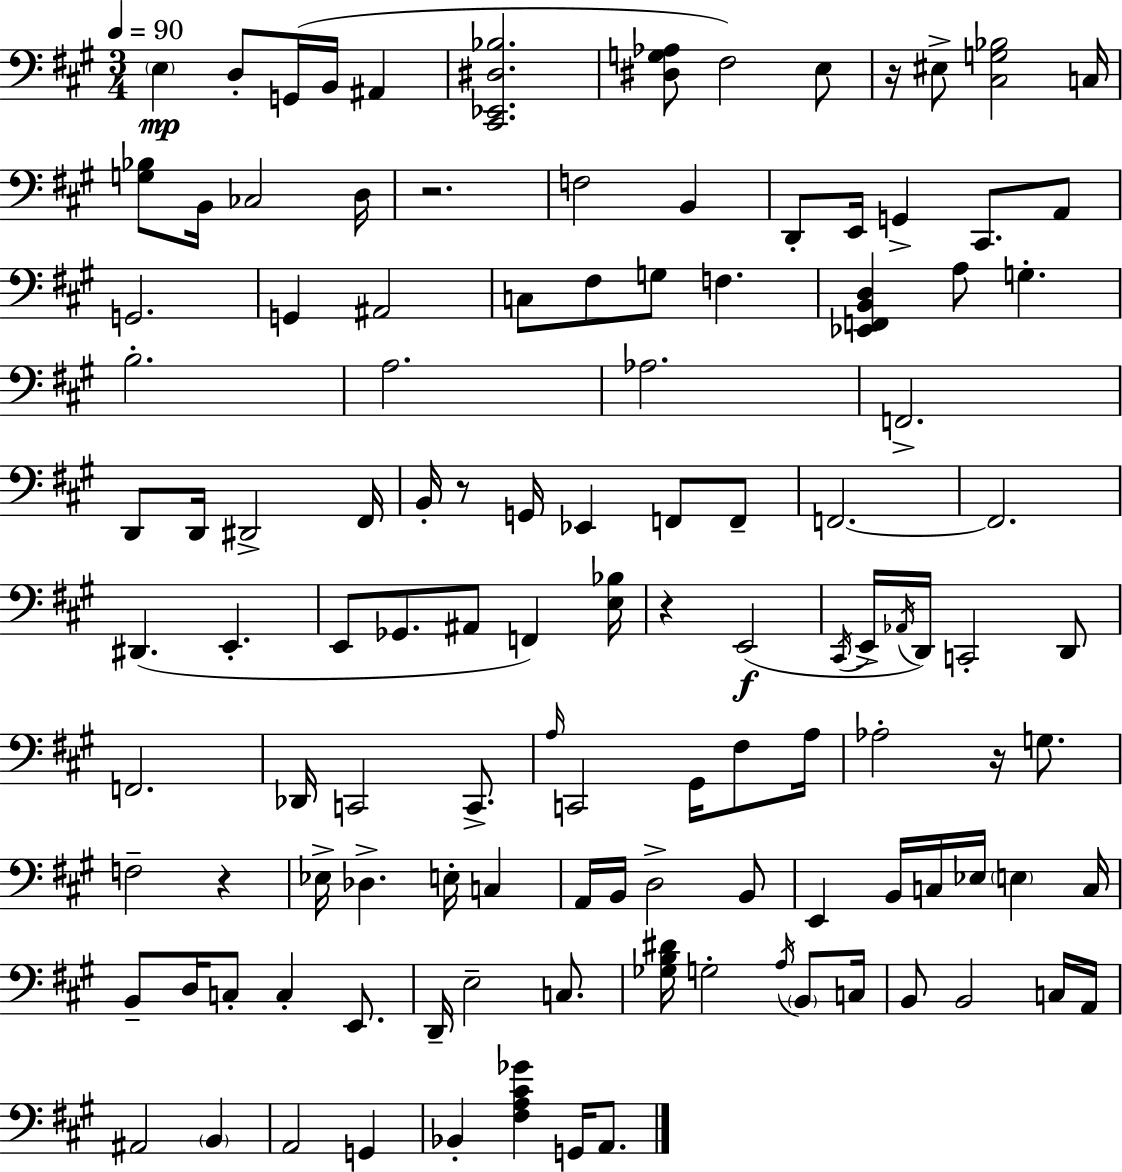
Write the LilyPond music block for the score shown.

{
  \clef bass
  \numericTimeSignature
  \time 3/4
  \key a \major
  \tempo 4 = 90
  \parenthesize e4\mp d8-. g,16( b,16 ais,4 | <cis, ees, dis bes>2. | <dis g aes>8 fis2) e8 | r16 eis8-> <cis g bes>2 c16 | \break <g bes>8 b,16 ces2 d16 | r2. | f2 b,4 | d,8-. e,16 g,4-> cis,8. a,8 | \break g,2. | g,4 ais,2 | c8 fis8 g8 f4. | <ees, f, b, d>4 a8 g4.-. | \break b2.-. | a2. | aes2. | f,2.-> | \break d,8 d,16 dis,2-> fis,16 | b,16-. r8 g,16 ees,4 f,8 f,8-- | f,2.~ | f,2. | \break dis,4.( e,4.-. | e,8 ges,8. ais,8 f,4) <e bes>16 | r4 e,2(\f | \acciaccatura { cis,16 } e,16-> \acciaccatura { aes,16 }) d,16 c,2-. d,8 | \break f,2. | des,16 c,2 c,8.-> | \grace { a16 } c,2 gis,16 fis8 a16 | aes2-. r16 g8. | \break f2-- r4 | ees16-> des4.-> e16-. c4 | a,16 b,16 d2-> b,8 | e,4 b,16 c16 ees16 \parenthesize e4 c16 | \break b,8-- d16 c8-. c4-. e,8. | d,16-- e2-- c8. | <ges b dis'>16 g2-. \acciaccatura { a16 } \parenthesize b,8 c16 | b,8 b,2 c16 a,16 | \break ais,2 \parenthesize b,4 | a,2 g,4 | bes,4-. <fis a cis' ges'>4 g,16 a,8. | \bar "|."
}